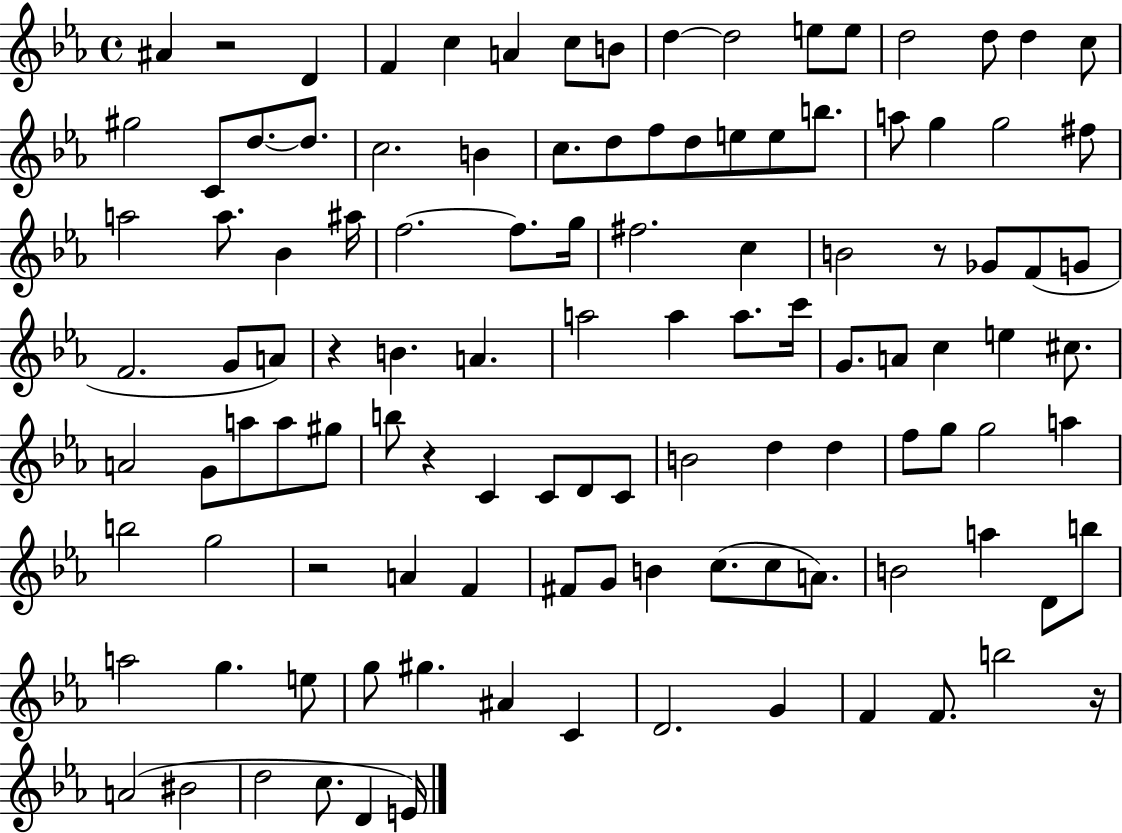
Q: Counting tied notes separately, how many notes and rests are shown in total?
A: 114